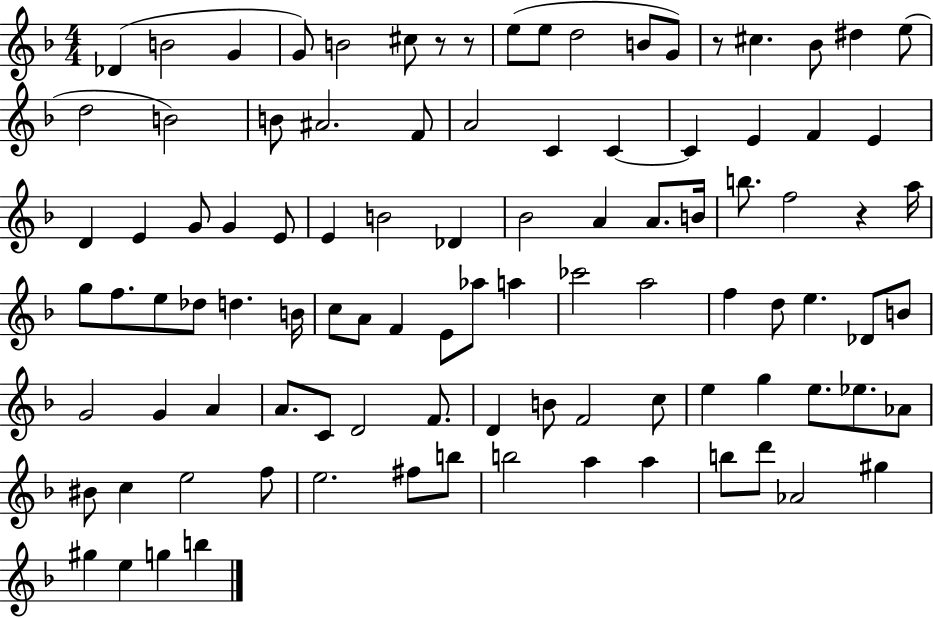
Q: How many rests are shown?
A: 4